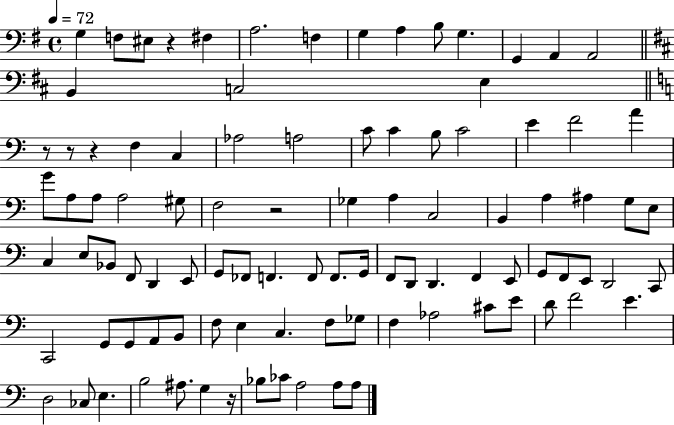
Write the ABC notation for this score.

X:1
T:
M:C
L:1/8
Q:1/4=72
K:G clef=bass
G,2 =F, ^E, z2 ^F,2 | A,6 =F,2 | G,2 A,2 B, G,3 | G,,2 A,,2 A,,4 ||
K:D clef=bass
B,,2 =C,4 E,2 ||
K:C clef=bass
z z z2 F,2 C,2 | _A,4 =A,4 | C C2 B, C4 | E2 F4 A2 |
G A, A, A,4 ^G, | F,4 z4 | _G,2 A,2 C,4 | B,,2 A,2 ^A,2 G, E, |
C,2 E, _B,, F,, D,,2 E,, | G,, _F,, =F,,3 =F,, =F,,3/2 G,,/2 | F,, D,, D,,3 F,,2 E,, | G,, F,, E,, D,,4 C,, |
C,,4 G,, G,, A,, B,, | F, E,2 C,3 F, _G, | F,2 _A,4 ^C E | D F4 E3 |
D,4 _C, E,3 | B,4 ^A,3/2 G,2 z/2 | _B, _C A,4 A, A, |]